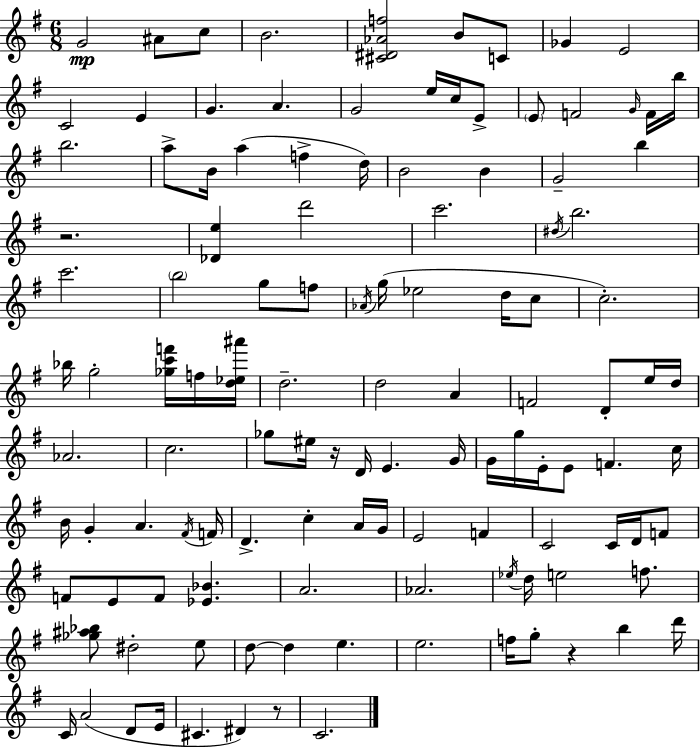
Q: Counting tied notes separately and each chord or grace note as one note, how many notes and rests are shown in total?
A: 119